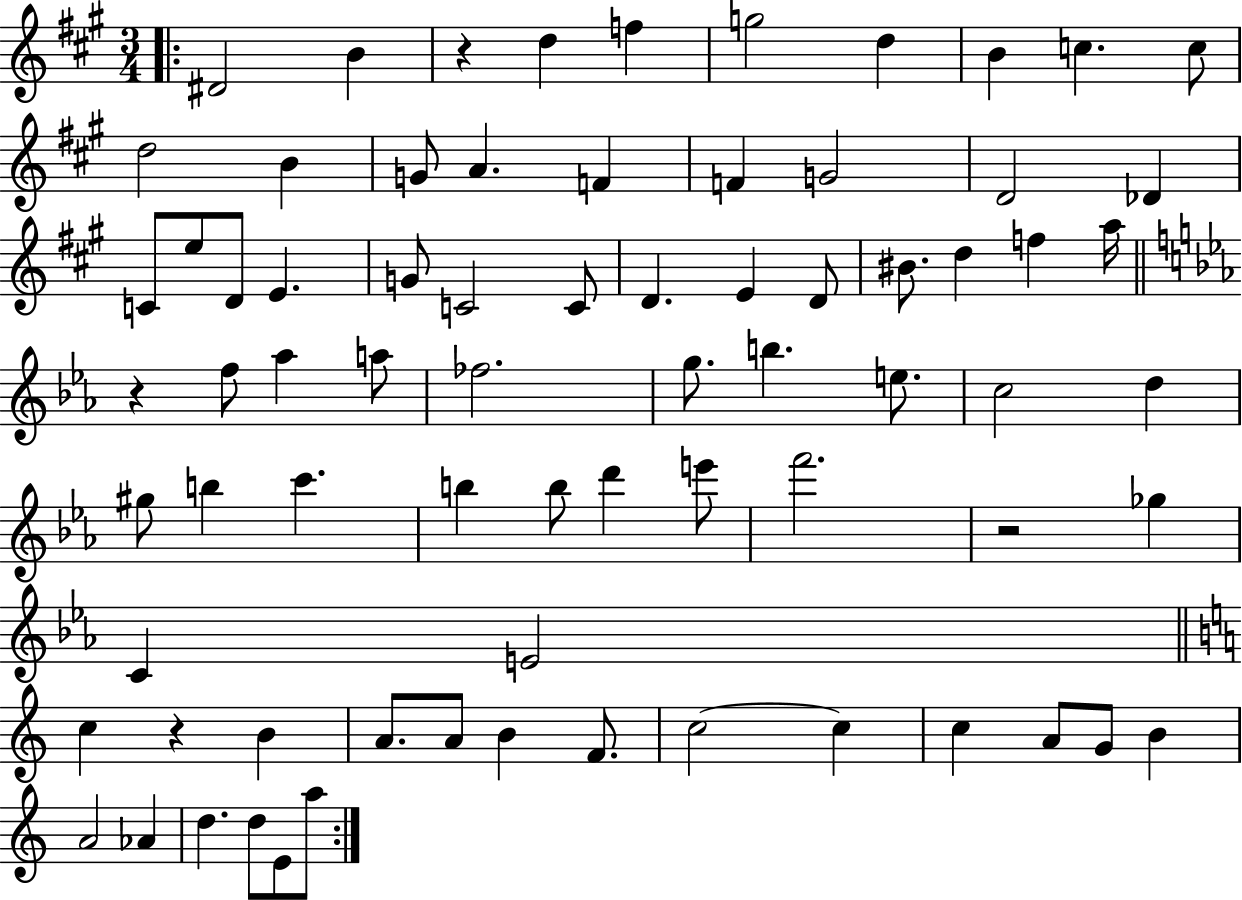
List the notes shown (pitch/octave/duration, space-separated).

D#4/h B4/q R/q D5/q F5/q G5/h D5/q B4/q C5/q. C5/e D5/h B4/q G4/e A4/q. F4/q F4/q G4/h D4/h Db4/q C4/e E5/e D4/e E4/q. G4/e C4/h C4/e D4/q. E4/q D4/e B#4/e. D5/q F5/q A5/s R/q F5/e Ab5/q A5/e Fb5/h. G5/e. B5/q. E5/e. C5/h D5/q G#5/e B5/q C6/q. B5/q B5/e D6/q E6/e F6/h. R/h Gb5/q C4/q E4/h C5/q R/q B4/q A4/e. A4/e B4/q F4/e. C5/h C5/q C5/q A4/e G4/e B4/q A4/h Ab4/q D5/q. D5/e E4/e A5/e